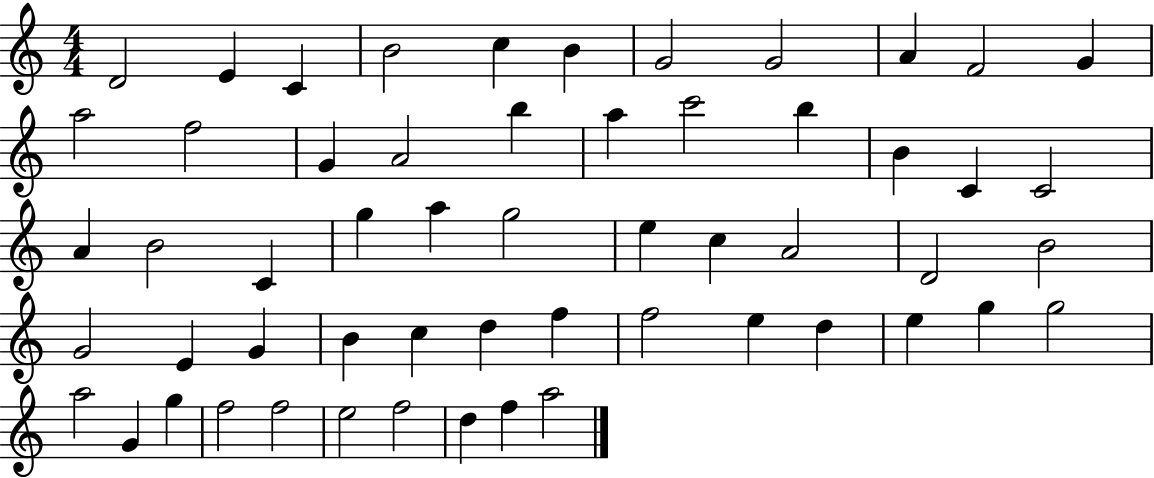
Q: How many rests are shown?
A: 0